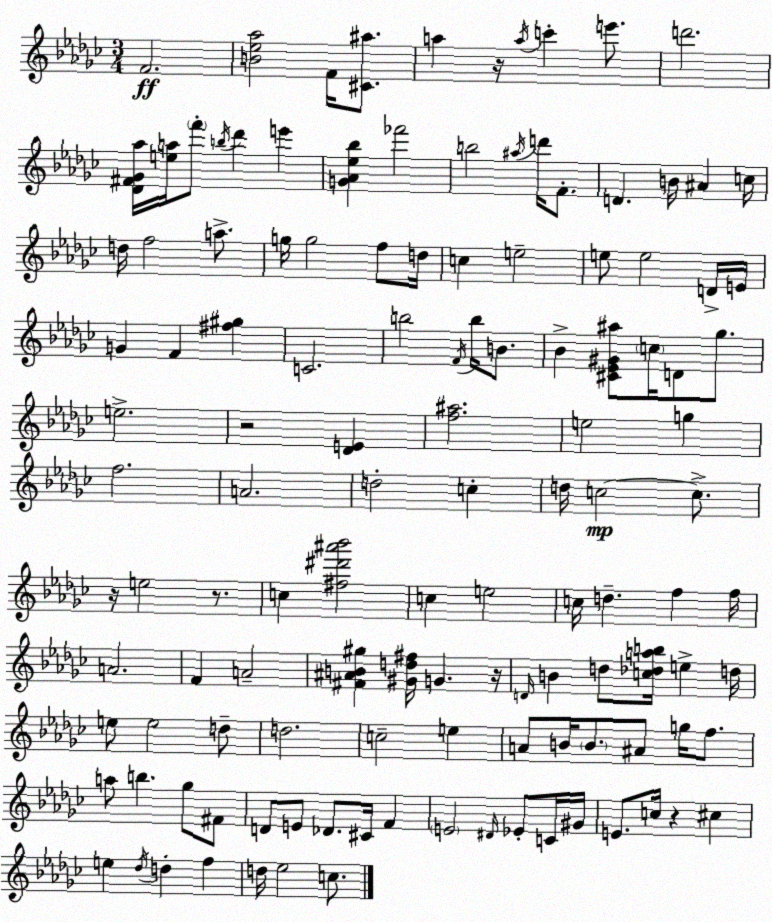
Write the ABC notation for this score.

X:1
T:
M:3/4
L:1/8
K:Ebm
!ff!F6 | [=Bea]4 F/2 [^C^a]3/2 | =a2 z/2 {/=a/2} .=c'2 =e'3/2 | =d'6 |
[D^FGa]/2 [=e=a]/2 .=f' {/=b/2} d'2 =e'2 | [=GAeb]2 _f'4 | =b4 {/^a/2} =d'/2 .F3/2 | =D3 =B/2 ^A2 =c/2 |
=d/2 f4 !accent!=a3/2 | =g/2 =g4 f =d/2 | =c2 !tenuto!=e4 | =e =e4 !accent!=D/2 =E/2 |
=G2 F2 [^f^g]2 | =C6 | =b4 {/F/2} =b/2 =B3/2 | !accent!B2 [^CE^G^a] =c/2 =D _g3/2 |
!accent!=e6 | z4 [D=E]2 | [f^a]6 | =e4 =g2 |
f6 | =A6 | .=d4 .=c2 | =d/2 !mp!=c4- !accent!=c3/2 |
z/2 =e4 z3/2 | =c2 [^f^d'^a'b']4 | =c2 =e4 | =c/2 !tenuto!=d3 f2 f/2 |
=A6 | F2 !tenuto!=A4 | [^F^A=B^g]2 [^G=d^f]/2 =G3 z/2 | {=D/2} =B2 =d [=c_d=a=b]/2 !accent!=e2 =d/2 |
=e =e4 !tenuto!=d | =d6 | !tenuto!=c4 =e2 | =A =B/2 =B3/2 ^A =g/2 f3/2 |
=a =b3 g ^F | =D =E _D3/2 ^C/2 F2 | =E4 {^D/2} ._E =C/2 ^G/2 | =E3/2 =c/2 z2 ^c2 |
=e2 {/d/2} .=d2 f2 | =d/2 e4 =c3/2 |]